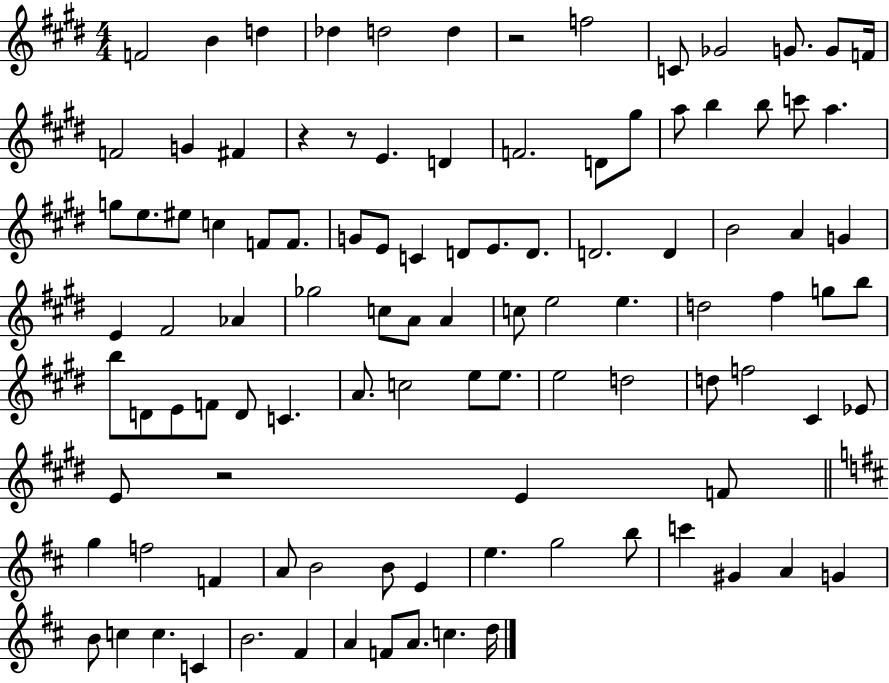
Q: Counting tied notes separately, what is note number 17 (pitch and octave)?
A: D4